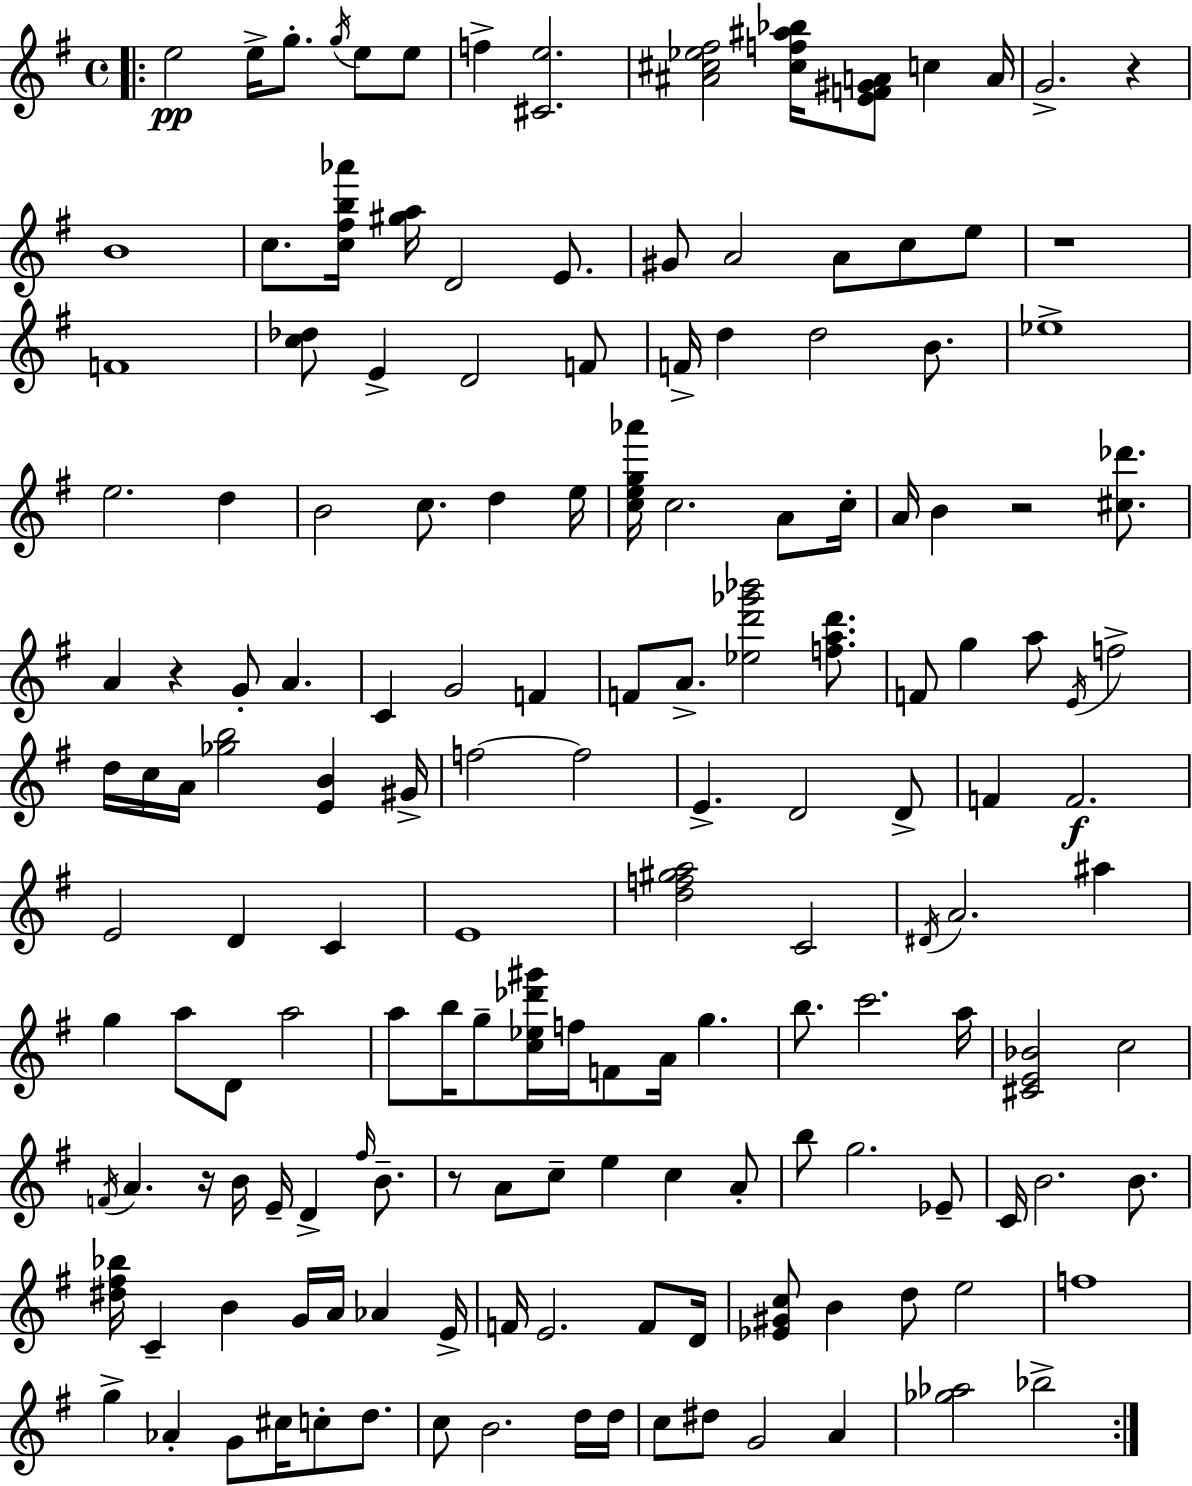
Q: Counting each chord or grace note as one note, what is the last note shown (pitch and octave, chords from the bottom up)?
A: Bb5